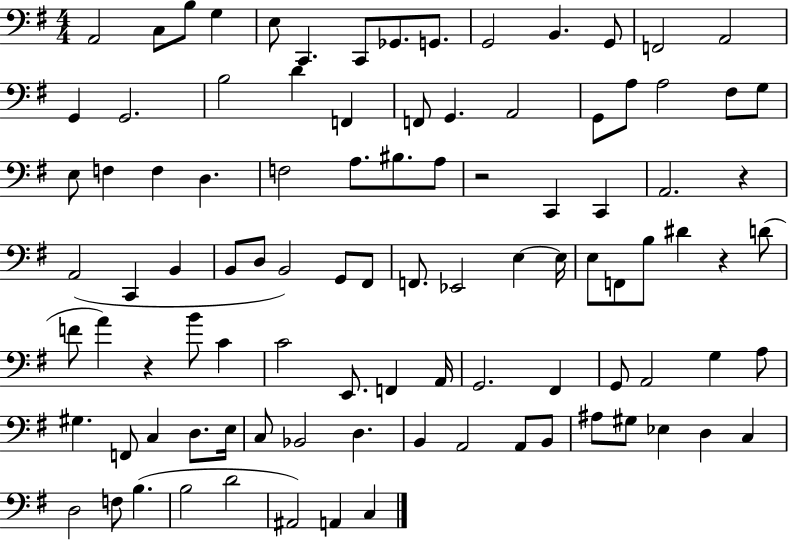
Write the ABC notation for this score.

X:1
T:
M:4/4
L:1/8
K:G clef=bass
A,,4 C, B, G,2 | E, C,,3 C,, _G,,3/2 =G,,3/2 | G,,4 B,,3 G,, | =F,,4 A,,4 |
G,,2 G,,6 | B,4 D2 =F,,2 | =F,, G,,3 A,,4 | G,, A, A,4 F, G, |
E, =F,2 =F,2 D,3 | =F,4 A,3/2 ^B,3/2 A, | z4 C,,2 C,,2 | A,,6 z2 |
(A,,4 C,,2 B,,2 | B,, D, B,,4) G,, F,, | =F,,3/2 _E,,4 =E,2- =E,/2 | E, =F,, B, ^D2 z2 (=D |
=F A2) z2 B C2 | C4 E,,3/2 =F,,2 A,,/2 | G,,6 F,,2 | G,, A,,4 G,2 A, |
^G,3 =F,, C,2 D,3/2 E,/2 | C, _B,,4 D,3 | B,,2 A,,4 A,, B,, | ^A, ^G, _E,2 D,2 C,2 |
D,4 =F, (B,3 | B,4 D4 | ^A,,4) =A,,2 C,2 |]